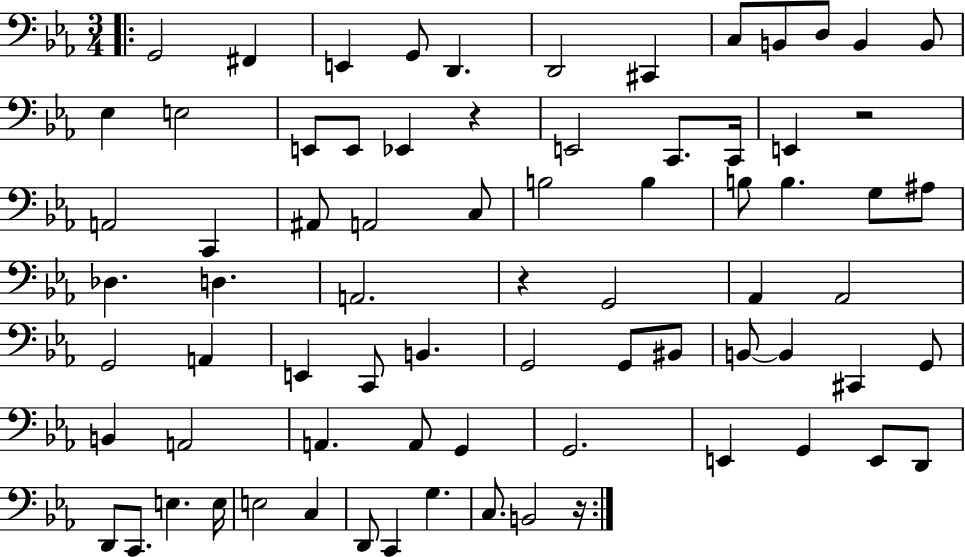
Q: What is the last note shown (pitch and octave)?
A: B2